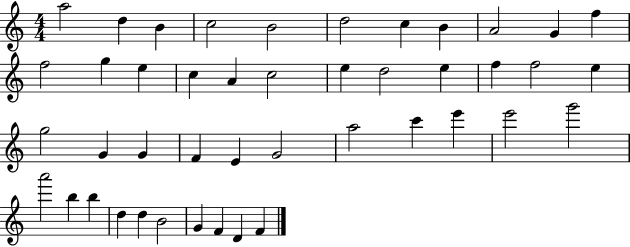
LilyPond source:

{
  \clef treble
  \numericTimeSignature
  \time 4/4
  \key c \major
  a''2 d''4 b'4 | c''2 b'2 | d''2 c''4 b'4 | a'2 g'4 f''4 | \break f''2 g''4 e''4 | c''4 a'4 c''2 | e''4 d''2 e''4 | f''4 f''2 e''4 | \break g''2 g'4 g'4 | f'4 e'4 g'2 | a''2 c'''4 e'''4 | e'''2 g'''2 | \break a'''2 b''4 b''4 | d''4 d''4 b'2 | g'4 f'4 d'4 f'4 | \bar "|."
}